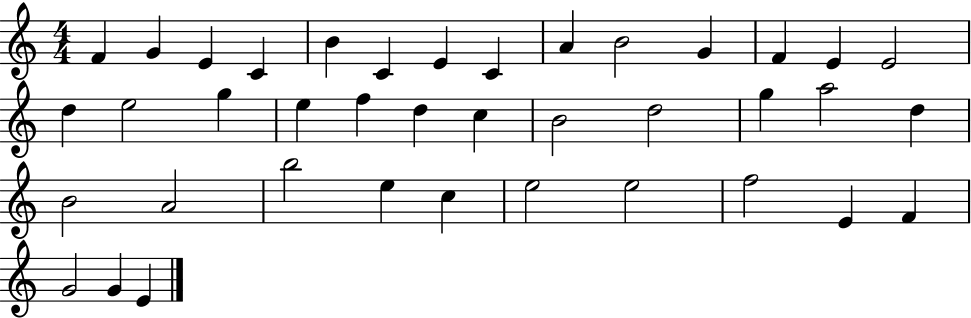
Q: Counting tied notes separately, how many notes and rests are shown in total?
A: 39